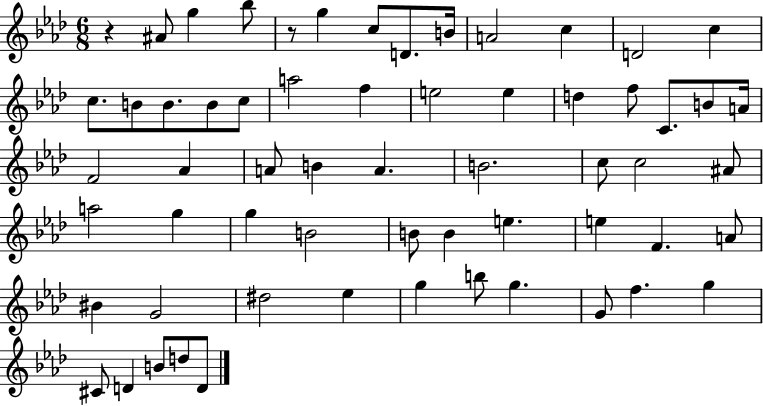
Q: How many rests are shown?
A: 2